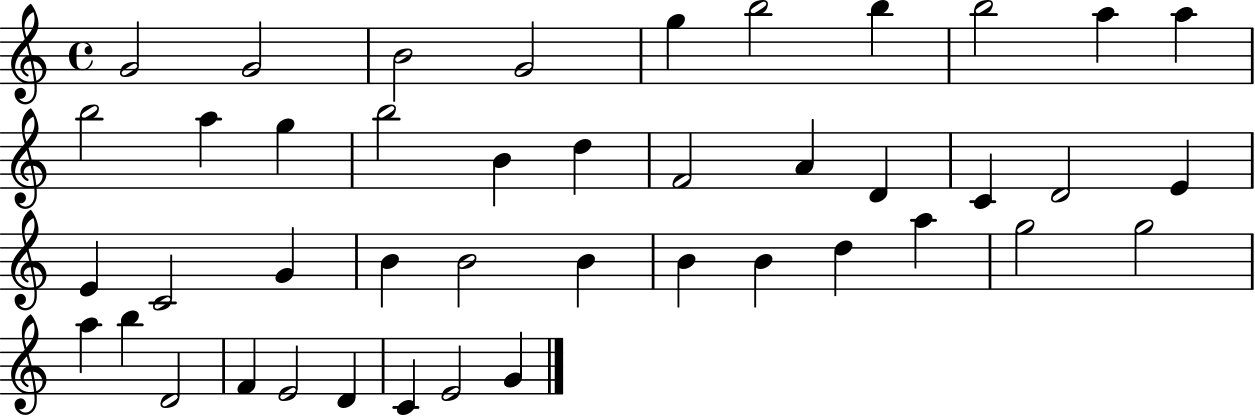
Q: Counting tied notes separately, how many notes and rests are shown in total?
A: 43